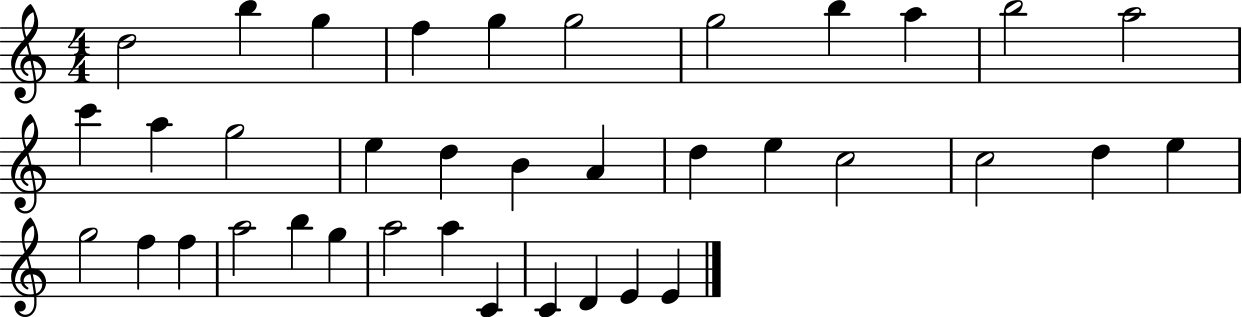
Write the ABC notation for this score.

X:1
T:
M:4/4
L:1/8
K:C
d4 b2 g2 | f2 g2 g4 | g4 b2 a2 | b4 a4 |
c'2 a2 g4 | e2 d2 B2 A2 | d2 e2 c4 | c4 d2 e2 |
g4 f2 f2 | a4 b2 g2 | a4 a2 C2 | C2 D2 E2 E2 |]